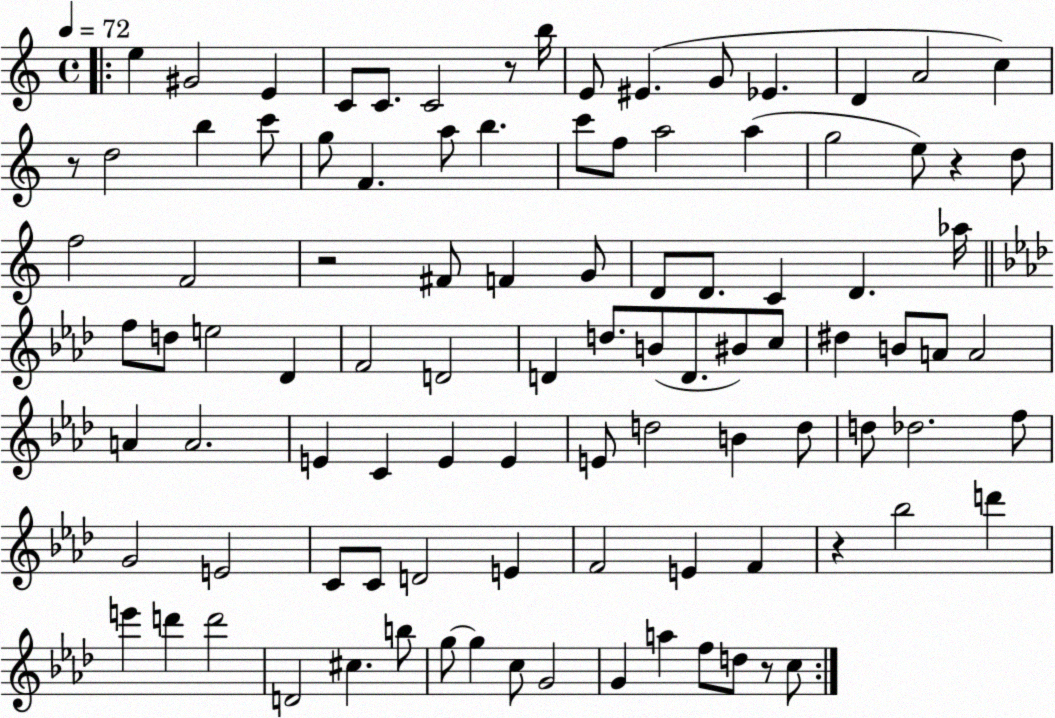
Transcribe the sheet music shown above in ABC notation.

X:1
T:
M:C
L:1/8
Q:1/4=72
K:C
|: e2 ^G4 E2 | C C3/2 C4 z b/2 | E (^E3 G _E3 | D2 A4 c2) |
z d4 b2 c' | g F3 a b3 | c' f a4 (a2 | g4 e) z2 d |
f4 F4 | z4 ^F =F2 G | D D3/2 C2 D3 _a/2 ||
K:Ab
f =d =e4 _D2 | F4 =D4 | =D2 =d3/2 (=B =D3/2 ^B) c | ^d2 =B =A =A4 |
=A2 =A6 | =E2 C2 =E2 =E2 | =E =d4 =B2 =d | =d _d6 f |
G4 =E4 | C C =D4 =E2 | F4 =E2 F2 | z2 b4 =d'2 |
=e'2 =d'2 =d'4 | =D4 ^c3 =b | g- g2 c G4 | G2 =a2 f =d z c :|